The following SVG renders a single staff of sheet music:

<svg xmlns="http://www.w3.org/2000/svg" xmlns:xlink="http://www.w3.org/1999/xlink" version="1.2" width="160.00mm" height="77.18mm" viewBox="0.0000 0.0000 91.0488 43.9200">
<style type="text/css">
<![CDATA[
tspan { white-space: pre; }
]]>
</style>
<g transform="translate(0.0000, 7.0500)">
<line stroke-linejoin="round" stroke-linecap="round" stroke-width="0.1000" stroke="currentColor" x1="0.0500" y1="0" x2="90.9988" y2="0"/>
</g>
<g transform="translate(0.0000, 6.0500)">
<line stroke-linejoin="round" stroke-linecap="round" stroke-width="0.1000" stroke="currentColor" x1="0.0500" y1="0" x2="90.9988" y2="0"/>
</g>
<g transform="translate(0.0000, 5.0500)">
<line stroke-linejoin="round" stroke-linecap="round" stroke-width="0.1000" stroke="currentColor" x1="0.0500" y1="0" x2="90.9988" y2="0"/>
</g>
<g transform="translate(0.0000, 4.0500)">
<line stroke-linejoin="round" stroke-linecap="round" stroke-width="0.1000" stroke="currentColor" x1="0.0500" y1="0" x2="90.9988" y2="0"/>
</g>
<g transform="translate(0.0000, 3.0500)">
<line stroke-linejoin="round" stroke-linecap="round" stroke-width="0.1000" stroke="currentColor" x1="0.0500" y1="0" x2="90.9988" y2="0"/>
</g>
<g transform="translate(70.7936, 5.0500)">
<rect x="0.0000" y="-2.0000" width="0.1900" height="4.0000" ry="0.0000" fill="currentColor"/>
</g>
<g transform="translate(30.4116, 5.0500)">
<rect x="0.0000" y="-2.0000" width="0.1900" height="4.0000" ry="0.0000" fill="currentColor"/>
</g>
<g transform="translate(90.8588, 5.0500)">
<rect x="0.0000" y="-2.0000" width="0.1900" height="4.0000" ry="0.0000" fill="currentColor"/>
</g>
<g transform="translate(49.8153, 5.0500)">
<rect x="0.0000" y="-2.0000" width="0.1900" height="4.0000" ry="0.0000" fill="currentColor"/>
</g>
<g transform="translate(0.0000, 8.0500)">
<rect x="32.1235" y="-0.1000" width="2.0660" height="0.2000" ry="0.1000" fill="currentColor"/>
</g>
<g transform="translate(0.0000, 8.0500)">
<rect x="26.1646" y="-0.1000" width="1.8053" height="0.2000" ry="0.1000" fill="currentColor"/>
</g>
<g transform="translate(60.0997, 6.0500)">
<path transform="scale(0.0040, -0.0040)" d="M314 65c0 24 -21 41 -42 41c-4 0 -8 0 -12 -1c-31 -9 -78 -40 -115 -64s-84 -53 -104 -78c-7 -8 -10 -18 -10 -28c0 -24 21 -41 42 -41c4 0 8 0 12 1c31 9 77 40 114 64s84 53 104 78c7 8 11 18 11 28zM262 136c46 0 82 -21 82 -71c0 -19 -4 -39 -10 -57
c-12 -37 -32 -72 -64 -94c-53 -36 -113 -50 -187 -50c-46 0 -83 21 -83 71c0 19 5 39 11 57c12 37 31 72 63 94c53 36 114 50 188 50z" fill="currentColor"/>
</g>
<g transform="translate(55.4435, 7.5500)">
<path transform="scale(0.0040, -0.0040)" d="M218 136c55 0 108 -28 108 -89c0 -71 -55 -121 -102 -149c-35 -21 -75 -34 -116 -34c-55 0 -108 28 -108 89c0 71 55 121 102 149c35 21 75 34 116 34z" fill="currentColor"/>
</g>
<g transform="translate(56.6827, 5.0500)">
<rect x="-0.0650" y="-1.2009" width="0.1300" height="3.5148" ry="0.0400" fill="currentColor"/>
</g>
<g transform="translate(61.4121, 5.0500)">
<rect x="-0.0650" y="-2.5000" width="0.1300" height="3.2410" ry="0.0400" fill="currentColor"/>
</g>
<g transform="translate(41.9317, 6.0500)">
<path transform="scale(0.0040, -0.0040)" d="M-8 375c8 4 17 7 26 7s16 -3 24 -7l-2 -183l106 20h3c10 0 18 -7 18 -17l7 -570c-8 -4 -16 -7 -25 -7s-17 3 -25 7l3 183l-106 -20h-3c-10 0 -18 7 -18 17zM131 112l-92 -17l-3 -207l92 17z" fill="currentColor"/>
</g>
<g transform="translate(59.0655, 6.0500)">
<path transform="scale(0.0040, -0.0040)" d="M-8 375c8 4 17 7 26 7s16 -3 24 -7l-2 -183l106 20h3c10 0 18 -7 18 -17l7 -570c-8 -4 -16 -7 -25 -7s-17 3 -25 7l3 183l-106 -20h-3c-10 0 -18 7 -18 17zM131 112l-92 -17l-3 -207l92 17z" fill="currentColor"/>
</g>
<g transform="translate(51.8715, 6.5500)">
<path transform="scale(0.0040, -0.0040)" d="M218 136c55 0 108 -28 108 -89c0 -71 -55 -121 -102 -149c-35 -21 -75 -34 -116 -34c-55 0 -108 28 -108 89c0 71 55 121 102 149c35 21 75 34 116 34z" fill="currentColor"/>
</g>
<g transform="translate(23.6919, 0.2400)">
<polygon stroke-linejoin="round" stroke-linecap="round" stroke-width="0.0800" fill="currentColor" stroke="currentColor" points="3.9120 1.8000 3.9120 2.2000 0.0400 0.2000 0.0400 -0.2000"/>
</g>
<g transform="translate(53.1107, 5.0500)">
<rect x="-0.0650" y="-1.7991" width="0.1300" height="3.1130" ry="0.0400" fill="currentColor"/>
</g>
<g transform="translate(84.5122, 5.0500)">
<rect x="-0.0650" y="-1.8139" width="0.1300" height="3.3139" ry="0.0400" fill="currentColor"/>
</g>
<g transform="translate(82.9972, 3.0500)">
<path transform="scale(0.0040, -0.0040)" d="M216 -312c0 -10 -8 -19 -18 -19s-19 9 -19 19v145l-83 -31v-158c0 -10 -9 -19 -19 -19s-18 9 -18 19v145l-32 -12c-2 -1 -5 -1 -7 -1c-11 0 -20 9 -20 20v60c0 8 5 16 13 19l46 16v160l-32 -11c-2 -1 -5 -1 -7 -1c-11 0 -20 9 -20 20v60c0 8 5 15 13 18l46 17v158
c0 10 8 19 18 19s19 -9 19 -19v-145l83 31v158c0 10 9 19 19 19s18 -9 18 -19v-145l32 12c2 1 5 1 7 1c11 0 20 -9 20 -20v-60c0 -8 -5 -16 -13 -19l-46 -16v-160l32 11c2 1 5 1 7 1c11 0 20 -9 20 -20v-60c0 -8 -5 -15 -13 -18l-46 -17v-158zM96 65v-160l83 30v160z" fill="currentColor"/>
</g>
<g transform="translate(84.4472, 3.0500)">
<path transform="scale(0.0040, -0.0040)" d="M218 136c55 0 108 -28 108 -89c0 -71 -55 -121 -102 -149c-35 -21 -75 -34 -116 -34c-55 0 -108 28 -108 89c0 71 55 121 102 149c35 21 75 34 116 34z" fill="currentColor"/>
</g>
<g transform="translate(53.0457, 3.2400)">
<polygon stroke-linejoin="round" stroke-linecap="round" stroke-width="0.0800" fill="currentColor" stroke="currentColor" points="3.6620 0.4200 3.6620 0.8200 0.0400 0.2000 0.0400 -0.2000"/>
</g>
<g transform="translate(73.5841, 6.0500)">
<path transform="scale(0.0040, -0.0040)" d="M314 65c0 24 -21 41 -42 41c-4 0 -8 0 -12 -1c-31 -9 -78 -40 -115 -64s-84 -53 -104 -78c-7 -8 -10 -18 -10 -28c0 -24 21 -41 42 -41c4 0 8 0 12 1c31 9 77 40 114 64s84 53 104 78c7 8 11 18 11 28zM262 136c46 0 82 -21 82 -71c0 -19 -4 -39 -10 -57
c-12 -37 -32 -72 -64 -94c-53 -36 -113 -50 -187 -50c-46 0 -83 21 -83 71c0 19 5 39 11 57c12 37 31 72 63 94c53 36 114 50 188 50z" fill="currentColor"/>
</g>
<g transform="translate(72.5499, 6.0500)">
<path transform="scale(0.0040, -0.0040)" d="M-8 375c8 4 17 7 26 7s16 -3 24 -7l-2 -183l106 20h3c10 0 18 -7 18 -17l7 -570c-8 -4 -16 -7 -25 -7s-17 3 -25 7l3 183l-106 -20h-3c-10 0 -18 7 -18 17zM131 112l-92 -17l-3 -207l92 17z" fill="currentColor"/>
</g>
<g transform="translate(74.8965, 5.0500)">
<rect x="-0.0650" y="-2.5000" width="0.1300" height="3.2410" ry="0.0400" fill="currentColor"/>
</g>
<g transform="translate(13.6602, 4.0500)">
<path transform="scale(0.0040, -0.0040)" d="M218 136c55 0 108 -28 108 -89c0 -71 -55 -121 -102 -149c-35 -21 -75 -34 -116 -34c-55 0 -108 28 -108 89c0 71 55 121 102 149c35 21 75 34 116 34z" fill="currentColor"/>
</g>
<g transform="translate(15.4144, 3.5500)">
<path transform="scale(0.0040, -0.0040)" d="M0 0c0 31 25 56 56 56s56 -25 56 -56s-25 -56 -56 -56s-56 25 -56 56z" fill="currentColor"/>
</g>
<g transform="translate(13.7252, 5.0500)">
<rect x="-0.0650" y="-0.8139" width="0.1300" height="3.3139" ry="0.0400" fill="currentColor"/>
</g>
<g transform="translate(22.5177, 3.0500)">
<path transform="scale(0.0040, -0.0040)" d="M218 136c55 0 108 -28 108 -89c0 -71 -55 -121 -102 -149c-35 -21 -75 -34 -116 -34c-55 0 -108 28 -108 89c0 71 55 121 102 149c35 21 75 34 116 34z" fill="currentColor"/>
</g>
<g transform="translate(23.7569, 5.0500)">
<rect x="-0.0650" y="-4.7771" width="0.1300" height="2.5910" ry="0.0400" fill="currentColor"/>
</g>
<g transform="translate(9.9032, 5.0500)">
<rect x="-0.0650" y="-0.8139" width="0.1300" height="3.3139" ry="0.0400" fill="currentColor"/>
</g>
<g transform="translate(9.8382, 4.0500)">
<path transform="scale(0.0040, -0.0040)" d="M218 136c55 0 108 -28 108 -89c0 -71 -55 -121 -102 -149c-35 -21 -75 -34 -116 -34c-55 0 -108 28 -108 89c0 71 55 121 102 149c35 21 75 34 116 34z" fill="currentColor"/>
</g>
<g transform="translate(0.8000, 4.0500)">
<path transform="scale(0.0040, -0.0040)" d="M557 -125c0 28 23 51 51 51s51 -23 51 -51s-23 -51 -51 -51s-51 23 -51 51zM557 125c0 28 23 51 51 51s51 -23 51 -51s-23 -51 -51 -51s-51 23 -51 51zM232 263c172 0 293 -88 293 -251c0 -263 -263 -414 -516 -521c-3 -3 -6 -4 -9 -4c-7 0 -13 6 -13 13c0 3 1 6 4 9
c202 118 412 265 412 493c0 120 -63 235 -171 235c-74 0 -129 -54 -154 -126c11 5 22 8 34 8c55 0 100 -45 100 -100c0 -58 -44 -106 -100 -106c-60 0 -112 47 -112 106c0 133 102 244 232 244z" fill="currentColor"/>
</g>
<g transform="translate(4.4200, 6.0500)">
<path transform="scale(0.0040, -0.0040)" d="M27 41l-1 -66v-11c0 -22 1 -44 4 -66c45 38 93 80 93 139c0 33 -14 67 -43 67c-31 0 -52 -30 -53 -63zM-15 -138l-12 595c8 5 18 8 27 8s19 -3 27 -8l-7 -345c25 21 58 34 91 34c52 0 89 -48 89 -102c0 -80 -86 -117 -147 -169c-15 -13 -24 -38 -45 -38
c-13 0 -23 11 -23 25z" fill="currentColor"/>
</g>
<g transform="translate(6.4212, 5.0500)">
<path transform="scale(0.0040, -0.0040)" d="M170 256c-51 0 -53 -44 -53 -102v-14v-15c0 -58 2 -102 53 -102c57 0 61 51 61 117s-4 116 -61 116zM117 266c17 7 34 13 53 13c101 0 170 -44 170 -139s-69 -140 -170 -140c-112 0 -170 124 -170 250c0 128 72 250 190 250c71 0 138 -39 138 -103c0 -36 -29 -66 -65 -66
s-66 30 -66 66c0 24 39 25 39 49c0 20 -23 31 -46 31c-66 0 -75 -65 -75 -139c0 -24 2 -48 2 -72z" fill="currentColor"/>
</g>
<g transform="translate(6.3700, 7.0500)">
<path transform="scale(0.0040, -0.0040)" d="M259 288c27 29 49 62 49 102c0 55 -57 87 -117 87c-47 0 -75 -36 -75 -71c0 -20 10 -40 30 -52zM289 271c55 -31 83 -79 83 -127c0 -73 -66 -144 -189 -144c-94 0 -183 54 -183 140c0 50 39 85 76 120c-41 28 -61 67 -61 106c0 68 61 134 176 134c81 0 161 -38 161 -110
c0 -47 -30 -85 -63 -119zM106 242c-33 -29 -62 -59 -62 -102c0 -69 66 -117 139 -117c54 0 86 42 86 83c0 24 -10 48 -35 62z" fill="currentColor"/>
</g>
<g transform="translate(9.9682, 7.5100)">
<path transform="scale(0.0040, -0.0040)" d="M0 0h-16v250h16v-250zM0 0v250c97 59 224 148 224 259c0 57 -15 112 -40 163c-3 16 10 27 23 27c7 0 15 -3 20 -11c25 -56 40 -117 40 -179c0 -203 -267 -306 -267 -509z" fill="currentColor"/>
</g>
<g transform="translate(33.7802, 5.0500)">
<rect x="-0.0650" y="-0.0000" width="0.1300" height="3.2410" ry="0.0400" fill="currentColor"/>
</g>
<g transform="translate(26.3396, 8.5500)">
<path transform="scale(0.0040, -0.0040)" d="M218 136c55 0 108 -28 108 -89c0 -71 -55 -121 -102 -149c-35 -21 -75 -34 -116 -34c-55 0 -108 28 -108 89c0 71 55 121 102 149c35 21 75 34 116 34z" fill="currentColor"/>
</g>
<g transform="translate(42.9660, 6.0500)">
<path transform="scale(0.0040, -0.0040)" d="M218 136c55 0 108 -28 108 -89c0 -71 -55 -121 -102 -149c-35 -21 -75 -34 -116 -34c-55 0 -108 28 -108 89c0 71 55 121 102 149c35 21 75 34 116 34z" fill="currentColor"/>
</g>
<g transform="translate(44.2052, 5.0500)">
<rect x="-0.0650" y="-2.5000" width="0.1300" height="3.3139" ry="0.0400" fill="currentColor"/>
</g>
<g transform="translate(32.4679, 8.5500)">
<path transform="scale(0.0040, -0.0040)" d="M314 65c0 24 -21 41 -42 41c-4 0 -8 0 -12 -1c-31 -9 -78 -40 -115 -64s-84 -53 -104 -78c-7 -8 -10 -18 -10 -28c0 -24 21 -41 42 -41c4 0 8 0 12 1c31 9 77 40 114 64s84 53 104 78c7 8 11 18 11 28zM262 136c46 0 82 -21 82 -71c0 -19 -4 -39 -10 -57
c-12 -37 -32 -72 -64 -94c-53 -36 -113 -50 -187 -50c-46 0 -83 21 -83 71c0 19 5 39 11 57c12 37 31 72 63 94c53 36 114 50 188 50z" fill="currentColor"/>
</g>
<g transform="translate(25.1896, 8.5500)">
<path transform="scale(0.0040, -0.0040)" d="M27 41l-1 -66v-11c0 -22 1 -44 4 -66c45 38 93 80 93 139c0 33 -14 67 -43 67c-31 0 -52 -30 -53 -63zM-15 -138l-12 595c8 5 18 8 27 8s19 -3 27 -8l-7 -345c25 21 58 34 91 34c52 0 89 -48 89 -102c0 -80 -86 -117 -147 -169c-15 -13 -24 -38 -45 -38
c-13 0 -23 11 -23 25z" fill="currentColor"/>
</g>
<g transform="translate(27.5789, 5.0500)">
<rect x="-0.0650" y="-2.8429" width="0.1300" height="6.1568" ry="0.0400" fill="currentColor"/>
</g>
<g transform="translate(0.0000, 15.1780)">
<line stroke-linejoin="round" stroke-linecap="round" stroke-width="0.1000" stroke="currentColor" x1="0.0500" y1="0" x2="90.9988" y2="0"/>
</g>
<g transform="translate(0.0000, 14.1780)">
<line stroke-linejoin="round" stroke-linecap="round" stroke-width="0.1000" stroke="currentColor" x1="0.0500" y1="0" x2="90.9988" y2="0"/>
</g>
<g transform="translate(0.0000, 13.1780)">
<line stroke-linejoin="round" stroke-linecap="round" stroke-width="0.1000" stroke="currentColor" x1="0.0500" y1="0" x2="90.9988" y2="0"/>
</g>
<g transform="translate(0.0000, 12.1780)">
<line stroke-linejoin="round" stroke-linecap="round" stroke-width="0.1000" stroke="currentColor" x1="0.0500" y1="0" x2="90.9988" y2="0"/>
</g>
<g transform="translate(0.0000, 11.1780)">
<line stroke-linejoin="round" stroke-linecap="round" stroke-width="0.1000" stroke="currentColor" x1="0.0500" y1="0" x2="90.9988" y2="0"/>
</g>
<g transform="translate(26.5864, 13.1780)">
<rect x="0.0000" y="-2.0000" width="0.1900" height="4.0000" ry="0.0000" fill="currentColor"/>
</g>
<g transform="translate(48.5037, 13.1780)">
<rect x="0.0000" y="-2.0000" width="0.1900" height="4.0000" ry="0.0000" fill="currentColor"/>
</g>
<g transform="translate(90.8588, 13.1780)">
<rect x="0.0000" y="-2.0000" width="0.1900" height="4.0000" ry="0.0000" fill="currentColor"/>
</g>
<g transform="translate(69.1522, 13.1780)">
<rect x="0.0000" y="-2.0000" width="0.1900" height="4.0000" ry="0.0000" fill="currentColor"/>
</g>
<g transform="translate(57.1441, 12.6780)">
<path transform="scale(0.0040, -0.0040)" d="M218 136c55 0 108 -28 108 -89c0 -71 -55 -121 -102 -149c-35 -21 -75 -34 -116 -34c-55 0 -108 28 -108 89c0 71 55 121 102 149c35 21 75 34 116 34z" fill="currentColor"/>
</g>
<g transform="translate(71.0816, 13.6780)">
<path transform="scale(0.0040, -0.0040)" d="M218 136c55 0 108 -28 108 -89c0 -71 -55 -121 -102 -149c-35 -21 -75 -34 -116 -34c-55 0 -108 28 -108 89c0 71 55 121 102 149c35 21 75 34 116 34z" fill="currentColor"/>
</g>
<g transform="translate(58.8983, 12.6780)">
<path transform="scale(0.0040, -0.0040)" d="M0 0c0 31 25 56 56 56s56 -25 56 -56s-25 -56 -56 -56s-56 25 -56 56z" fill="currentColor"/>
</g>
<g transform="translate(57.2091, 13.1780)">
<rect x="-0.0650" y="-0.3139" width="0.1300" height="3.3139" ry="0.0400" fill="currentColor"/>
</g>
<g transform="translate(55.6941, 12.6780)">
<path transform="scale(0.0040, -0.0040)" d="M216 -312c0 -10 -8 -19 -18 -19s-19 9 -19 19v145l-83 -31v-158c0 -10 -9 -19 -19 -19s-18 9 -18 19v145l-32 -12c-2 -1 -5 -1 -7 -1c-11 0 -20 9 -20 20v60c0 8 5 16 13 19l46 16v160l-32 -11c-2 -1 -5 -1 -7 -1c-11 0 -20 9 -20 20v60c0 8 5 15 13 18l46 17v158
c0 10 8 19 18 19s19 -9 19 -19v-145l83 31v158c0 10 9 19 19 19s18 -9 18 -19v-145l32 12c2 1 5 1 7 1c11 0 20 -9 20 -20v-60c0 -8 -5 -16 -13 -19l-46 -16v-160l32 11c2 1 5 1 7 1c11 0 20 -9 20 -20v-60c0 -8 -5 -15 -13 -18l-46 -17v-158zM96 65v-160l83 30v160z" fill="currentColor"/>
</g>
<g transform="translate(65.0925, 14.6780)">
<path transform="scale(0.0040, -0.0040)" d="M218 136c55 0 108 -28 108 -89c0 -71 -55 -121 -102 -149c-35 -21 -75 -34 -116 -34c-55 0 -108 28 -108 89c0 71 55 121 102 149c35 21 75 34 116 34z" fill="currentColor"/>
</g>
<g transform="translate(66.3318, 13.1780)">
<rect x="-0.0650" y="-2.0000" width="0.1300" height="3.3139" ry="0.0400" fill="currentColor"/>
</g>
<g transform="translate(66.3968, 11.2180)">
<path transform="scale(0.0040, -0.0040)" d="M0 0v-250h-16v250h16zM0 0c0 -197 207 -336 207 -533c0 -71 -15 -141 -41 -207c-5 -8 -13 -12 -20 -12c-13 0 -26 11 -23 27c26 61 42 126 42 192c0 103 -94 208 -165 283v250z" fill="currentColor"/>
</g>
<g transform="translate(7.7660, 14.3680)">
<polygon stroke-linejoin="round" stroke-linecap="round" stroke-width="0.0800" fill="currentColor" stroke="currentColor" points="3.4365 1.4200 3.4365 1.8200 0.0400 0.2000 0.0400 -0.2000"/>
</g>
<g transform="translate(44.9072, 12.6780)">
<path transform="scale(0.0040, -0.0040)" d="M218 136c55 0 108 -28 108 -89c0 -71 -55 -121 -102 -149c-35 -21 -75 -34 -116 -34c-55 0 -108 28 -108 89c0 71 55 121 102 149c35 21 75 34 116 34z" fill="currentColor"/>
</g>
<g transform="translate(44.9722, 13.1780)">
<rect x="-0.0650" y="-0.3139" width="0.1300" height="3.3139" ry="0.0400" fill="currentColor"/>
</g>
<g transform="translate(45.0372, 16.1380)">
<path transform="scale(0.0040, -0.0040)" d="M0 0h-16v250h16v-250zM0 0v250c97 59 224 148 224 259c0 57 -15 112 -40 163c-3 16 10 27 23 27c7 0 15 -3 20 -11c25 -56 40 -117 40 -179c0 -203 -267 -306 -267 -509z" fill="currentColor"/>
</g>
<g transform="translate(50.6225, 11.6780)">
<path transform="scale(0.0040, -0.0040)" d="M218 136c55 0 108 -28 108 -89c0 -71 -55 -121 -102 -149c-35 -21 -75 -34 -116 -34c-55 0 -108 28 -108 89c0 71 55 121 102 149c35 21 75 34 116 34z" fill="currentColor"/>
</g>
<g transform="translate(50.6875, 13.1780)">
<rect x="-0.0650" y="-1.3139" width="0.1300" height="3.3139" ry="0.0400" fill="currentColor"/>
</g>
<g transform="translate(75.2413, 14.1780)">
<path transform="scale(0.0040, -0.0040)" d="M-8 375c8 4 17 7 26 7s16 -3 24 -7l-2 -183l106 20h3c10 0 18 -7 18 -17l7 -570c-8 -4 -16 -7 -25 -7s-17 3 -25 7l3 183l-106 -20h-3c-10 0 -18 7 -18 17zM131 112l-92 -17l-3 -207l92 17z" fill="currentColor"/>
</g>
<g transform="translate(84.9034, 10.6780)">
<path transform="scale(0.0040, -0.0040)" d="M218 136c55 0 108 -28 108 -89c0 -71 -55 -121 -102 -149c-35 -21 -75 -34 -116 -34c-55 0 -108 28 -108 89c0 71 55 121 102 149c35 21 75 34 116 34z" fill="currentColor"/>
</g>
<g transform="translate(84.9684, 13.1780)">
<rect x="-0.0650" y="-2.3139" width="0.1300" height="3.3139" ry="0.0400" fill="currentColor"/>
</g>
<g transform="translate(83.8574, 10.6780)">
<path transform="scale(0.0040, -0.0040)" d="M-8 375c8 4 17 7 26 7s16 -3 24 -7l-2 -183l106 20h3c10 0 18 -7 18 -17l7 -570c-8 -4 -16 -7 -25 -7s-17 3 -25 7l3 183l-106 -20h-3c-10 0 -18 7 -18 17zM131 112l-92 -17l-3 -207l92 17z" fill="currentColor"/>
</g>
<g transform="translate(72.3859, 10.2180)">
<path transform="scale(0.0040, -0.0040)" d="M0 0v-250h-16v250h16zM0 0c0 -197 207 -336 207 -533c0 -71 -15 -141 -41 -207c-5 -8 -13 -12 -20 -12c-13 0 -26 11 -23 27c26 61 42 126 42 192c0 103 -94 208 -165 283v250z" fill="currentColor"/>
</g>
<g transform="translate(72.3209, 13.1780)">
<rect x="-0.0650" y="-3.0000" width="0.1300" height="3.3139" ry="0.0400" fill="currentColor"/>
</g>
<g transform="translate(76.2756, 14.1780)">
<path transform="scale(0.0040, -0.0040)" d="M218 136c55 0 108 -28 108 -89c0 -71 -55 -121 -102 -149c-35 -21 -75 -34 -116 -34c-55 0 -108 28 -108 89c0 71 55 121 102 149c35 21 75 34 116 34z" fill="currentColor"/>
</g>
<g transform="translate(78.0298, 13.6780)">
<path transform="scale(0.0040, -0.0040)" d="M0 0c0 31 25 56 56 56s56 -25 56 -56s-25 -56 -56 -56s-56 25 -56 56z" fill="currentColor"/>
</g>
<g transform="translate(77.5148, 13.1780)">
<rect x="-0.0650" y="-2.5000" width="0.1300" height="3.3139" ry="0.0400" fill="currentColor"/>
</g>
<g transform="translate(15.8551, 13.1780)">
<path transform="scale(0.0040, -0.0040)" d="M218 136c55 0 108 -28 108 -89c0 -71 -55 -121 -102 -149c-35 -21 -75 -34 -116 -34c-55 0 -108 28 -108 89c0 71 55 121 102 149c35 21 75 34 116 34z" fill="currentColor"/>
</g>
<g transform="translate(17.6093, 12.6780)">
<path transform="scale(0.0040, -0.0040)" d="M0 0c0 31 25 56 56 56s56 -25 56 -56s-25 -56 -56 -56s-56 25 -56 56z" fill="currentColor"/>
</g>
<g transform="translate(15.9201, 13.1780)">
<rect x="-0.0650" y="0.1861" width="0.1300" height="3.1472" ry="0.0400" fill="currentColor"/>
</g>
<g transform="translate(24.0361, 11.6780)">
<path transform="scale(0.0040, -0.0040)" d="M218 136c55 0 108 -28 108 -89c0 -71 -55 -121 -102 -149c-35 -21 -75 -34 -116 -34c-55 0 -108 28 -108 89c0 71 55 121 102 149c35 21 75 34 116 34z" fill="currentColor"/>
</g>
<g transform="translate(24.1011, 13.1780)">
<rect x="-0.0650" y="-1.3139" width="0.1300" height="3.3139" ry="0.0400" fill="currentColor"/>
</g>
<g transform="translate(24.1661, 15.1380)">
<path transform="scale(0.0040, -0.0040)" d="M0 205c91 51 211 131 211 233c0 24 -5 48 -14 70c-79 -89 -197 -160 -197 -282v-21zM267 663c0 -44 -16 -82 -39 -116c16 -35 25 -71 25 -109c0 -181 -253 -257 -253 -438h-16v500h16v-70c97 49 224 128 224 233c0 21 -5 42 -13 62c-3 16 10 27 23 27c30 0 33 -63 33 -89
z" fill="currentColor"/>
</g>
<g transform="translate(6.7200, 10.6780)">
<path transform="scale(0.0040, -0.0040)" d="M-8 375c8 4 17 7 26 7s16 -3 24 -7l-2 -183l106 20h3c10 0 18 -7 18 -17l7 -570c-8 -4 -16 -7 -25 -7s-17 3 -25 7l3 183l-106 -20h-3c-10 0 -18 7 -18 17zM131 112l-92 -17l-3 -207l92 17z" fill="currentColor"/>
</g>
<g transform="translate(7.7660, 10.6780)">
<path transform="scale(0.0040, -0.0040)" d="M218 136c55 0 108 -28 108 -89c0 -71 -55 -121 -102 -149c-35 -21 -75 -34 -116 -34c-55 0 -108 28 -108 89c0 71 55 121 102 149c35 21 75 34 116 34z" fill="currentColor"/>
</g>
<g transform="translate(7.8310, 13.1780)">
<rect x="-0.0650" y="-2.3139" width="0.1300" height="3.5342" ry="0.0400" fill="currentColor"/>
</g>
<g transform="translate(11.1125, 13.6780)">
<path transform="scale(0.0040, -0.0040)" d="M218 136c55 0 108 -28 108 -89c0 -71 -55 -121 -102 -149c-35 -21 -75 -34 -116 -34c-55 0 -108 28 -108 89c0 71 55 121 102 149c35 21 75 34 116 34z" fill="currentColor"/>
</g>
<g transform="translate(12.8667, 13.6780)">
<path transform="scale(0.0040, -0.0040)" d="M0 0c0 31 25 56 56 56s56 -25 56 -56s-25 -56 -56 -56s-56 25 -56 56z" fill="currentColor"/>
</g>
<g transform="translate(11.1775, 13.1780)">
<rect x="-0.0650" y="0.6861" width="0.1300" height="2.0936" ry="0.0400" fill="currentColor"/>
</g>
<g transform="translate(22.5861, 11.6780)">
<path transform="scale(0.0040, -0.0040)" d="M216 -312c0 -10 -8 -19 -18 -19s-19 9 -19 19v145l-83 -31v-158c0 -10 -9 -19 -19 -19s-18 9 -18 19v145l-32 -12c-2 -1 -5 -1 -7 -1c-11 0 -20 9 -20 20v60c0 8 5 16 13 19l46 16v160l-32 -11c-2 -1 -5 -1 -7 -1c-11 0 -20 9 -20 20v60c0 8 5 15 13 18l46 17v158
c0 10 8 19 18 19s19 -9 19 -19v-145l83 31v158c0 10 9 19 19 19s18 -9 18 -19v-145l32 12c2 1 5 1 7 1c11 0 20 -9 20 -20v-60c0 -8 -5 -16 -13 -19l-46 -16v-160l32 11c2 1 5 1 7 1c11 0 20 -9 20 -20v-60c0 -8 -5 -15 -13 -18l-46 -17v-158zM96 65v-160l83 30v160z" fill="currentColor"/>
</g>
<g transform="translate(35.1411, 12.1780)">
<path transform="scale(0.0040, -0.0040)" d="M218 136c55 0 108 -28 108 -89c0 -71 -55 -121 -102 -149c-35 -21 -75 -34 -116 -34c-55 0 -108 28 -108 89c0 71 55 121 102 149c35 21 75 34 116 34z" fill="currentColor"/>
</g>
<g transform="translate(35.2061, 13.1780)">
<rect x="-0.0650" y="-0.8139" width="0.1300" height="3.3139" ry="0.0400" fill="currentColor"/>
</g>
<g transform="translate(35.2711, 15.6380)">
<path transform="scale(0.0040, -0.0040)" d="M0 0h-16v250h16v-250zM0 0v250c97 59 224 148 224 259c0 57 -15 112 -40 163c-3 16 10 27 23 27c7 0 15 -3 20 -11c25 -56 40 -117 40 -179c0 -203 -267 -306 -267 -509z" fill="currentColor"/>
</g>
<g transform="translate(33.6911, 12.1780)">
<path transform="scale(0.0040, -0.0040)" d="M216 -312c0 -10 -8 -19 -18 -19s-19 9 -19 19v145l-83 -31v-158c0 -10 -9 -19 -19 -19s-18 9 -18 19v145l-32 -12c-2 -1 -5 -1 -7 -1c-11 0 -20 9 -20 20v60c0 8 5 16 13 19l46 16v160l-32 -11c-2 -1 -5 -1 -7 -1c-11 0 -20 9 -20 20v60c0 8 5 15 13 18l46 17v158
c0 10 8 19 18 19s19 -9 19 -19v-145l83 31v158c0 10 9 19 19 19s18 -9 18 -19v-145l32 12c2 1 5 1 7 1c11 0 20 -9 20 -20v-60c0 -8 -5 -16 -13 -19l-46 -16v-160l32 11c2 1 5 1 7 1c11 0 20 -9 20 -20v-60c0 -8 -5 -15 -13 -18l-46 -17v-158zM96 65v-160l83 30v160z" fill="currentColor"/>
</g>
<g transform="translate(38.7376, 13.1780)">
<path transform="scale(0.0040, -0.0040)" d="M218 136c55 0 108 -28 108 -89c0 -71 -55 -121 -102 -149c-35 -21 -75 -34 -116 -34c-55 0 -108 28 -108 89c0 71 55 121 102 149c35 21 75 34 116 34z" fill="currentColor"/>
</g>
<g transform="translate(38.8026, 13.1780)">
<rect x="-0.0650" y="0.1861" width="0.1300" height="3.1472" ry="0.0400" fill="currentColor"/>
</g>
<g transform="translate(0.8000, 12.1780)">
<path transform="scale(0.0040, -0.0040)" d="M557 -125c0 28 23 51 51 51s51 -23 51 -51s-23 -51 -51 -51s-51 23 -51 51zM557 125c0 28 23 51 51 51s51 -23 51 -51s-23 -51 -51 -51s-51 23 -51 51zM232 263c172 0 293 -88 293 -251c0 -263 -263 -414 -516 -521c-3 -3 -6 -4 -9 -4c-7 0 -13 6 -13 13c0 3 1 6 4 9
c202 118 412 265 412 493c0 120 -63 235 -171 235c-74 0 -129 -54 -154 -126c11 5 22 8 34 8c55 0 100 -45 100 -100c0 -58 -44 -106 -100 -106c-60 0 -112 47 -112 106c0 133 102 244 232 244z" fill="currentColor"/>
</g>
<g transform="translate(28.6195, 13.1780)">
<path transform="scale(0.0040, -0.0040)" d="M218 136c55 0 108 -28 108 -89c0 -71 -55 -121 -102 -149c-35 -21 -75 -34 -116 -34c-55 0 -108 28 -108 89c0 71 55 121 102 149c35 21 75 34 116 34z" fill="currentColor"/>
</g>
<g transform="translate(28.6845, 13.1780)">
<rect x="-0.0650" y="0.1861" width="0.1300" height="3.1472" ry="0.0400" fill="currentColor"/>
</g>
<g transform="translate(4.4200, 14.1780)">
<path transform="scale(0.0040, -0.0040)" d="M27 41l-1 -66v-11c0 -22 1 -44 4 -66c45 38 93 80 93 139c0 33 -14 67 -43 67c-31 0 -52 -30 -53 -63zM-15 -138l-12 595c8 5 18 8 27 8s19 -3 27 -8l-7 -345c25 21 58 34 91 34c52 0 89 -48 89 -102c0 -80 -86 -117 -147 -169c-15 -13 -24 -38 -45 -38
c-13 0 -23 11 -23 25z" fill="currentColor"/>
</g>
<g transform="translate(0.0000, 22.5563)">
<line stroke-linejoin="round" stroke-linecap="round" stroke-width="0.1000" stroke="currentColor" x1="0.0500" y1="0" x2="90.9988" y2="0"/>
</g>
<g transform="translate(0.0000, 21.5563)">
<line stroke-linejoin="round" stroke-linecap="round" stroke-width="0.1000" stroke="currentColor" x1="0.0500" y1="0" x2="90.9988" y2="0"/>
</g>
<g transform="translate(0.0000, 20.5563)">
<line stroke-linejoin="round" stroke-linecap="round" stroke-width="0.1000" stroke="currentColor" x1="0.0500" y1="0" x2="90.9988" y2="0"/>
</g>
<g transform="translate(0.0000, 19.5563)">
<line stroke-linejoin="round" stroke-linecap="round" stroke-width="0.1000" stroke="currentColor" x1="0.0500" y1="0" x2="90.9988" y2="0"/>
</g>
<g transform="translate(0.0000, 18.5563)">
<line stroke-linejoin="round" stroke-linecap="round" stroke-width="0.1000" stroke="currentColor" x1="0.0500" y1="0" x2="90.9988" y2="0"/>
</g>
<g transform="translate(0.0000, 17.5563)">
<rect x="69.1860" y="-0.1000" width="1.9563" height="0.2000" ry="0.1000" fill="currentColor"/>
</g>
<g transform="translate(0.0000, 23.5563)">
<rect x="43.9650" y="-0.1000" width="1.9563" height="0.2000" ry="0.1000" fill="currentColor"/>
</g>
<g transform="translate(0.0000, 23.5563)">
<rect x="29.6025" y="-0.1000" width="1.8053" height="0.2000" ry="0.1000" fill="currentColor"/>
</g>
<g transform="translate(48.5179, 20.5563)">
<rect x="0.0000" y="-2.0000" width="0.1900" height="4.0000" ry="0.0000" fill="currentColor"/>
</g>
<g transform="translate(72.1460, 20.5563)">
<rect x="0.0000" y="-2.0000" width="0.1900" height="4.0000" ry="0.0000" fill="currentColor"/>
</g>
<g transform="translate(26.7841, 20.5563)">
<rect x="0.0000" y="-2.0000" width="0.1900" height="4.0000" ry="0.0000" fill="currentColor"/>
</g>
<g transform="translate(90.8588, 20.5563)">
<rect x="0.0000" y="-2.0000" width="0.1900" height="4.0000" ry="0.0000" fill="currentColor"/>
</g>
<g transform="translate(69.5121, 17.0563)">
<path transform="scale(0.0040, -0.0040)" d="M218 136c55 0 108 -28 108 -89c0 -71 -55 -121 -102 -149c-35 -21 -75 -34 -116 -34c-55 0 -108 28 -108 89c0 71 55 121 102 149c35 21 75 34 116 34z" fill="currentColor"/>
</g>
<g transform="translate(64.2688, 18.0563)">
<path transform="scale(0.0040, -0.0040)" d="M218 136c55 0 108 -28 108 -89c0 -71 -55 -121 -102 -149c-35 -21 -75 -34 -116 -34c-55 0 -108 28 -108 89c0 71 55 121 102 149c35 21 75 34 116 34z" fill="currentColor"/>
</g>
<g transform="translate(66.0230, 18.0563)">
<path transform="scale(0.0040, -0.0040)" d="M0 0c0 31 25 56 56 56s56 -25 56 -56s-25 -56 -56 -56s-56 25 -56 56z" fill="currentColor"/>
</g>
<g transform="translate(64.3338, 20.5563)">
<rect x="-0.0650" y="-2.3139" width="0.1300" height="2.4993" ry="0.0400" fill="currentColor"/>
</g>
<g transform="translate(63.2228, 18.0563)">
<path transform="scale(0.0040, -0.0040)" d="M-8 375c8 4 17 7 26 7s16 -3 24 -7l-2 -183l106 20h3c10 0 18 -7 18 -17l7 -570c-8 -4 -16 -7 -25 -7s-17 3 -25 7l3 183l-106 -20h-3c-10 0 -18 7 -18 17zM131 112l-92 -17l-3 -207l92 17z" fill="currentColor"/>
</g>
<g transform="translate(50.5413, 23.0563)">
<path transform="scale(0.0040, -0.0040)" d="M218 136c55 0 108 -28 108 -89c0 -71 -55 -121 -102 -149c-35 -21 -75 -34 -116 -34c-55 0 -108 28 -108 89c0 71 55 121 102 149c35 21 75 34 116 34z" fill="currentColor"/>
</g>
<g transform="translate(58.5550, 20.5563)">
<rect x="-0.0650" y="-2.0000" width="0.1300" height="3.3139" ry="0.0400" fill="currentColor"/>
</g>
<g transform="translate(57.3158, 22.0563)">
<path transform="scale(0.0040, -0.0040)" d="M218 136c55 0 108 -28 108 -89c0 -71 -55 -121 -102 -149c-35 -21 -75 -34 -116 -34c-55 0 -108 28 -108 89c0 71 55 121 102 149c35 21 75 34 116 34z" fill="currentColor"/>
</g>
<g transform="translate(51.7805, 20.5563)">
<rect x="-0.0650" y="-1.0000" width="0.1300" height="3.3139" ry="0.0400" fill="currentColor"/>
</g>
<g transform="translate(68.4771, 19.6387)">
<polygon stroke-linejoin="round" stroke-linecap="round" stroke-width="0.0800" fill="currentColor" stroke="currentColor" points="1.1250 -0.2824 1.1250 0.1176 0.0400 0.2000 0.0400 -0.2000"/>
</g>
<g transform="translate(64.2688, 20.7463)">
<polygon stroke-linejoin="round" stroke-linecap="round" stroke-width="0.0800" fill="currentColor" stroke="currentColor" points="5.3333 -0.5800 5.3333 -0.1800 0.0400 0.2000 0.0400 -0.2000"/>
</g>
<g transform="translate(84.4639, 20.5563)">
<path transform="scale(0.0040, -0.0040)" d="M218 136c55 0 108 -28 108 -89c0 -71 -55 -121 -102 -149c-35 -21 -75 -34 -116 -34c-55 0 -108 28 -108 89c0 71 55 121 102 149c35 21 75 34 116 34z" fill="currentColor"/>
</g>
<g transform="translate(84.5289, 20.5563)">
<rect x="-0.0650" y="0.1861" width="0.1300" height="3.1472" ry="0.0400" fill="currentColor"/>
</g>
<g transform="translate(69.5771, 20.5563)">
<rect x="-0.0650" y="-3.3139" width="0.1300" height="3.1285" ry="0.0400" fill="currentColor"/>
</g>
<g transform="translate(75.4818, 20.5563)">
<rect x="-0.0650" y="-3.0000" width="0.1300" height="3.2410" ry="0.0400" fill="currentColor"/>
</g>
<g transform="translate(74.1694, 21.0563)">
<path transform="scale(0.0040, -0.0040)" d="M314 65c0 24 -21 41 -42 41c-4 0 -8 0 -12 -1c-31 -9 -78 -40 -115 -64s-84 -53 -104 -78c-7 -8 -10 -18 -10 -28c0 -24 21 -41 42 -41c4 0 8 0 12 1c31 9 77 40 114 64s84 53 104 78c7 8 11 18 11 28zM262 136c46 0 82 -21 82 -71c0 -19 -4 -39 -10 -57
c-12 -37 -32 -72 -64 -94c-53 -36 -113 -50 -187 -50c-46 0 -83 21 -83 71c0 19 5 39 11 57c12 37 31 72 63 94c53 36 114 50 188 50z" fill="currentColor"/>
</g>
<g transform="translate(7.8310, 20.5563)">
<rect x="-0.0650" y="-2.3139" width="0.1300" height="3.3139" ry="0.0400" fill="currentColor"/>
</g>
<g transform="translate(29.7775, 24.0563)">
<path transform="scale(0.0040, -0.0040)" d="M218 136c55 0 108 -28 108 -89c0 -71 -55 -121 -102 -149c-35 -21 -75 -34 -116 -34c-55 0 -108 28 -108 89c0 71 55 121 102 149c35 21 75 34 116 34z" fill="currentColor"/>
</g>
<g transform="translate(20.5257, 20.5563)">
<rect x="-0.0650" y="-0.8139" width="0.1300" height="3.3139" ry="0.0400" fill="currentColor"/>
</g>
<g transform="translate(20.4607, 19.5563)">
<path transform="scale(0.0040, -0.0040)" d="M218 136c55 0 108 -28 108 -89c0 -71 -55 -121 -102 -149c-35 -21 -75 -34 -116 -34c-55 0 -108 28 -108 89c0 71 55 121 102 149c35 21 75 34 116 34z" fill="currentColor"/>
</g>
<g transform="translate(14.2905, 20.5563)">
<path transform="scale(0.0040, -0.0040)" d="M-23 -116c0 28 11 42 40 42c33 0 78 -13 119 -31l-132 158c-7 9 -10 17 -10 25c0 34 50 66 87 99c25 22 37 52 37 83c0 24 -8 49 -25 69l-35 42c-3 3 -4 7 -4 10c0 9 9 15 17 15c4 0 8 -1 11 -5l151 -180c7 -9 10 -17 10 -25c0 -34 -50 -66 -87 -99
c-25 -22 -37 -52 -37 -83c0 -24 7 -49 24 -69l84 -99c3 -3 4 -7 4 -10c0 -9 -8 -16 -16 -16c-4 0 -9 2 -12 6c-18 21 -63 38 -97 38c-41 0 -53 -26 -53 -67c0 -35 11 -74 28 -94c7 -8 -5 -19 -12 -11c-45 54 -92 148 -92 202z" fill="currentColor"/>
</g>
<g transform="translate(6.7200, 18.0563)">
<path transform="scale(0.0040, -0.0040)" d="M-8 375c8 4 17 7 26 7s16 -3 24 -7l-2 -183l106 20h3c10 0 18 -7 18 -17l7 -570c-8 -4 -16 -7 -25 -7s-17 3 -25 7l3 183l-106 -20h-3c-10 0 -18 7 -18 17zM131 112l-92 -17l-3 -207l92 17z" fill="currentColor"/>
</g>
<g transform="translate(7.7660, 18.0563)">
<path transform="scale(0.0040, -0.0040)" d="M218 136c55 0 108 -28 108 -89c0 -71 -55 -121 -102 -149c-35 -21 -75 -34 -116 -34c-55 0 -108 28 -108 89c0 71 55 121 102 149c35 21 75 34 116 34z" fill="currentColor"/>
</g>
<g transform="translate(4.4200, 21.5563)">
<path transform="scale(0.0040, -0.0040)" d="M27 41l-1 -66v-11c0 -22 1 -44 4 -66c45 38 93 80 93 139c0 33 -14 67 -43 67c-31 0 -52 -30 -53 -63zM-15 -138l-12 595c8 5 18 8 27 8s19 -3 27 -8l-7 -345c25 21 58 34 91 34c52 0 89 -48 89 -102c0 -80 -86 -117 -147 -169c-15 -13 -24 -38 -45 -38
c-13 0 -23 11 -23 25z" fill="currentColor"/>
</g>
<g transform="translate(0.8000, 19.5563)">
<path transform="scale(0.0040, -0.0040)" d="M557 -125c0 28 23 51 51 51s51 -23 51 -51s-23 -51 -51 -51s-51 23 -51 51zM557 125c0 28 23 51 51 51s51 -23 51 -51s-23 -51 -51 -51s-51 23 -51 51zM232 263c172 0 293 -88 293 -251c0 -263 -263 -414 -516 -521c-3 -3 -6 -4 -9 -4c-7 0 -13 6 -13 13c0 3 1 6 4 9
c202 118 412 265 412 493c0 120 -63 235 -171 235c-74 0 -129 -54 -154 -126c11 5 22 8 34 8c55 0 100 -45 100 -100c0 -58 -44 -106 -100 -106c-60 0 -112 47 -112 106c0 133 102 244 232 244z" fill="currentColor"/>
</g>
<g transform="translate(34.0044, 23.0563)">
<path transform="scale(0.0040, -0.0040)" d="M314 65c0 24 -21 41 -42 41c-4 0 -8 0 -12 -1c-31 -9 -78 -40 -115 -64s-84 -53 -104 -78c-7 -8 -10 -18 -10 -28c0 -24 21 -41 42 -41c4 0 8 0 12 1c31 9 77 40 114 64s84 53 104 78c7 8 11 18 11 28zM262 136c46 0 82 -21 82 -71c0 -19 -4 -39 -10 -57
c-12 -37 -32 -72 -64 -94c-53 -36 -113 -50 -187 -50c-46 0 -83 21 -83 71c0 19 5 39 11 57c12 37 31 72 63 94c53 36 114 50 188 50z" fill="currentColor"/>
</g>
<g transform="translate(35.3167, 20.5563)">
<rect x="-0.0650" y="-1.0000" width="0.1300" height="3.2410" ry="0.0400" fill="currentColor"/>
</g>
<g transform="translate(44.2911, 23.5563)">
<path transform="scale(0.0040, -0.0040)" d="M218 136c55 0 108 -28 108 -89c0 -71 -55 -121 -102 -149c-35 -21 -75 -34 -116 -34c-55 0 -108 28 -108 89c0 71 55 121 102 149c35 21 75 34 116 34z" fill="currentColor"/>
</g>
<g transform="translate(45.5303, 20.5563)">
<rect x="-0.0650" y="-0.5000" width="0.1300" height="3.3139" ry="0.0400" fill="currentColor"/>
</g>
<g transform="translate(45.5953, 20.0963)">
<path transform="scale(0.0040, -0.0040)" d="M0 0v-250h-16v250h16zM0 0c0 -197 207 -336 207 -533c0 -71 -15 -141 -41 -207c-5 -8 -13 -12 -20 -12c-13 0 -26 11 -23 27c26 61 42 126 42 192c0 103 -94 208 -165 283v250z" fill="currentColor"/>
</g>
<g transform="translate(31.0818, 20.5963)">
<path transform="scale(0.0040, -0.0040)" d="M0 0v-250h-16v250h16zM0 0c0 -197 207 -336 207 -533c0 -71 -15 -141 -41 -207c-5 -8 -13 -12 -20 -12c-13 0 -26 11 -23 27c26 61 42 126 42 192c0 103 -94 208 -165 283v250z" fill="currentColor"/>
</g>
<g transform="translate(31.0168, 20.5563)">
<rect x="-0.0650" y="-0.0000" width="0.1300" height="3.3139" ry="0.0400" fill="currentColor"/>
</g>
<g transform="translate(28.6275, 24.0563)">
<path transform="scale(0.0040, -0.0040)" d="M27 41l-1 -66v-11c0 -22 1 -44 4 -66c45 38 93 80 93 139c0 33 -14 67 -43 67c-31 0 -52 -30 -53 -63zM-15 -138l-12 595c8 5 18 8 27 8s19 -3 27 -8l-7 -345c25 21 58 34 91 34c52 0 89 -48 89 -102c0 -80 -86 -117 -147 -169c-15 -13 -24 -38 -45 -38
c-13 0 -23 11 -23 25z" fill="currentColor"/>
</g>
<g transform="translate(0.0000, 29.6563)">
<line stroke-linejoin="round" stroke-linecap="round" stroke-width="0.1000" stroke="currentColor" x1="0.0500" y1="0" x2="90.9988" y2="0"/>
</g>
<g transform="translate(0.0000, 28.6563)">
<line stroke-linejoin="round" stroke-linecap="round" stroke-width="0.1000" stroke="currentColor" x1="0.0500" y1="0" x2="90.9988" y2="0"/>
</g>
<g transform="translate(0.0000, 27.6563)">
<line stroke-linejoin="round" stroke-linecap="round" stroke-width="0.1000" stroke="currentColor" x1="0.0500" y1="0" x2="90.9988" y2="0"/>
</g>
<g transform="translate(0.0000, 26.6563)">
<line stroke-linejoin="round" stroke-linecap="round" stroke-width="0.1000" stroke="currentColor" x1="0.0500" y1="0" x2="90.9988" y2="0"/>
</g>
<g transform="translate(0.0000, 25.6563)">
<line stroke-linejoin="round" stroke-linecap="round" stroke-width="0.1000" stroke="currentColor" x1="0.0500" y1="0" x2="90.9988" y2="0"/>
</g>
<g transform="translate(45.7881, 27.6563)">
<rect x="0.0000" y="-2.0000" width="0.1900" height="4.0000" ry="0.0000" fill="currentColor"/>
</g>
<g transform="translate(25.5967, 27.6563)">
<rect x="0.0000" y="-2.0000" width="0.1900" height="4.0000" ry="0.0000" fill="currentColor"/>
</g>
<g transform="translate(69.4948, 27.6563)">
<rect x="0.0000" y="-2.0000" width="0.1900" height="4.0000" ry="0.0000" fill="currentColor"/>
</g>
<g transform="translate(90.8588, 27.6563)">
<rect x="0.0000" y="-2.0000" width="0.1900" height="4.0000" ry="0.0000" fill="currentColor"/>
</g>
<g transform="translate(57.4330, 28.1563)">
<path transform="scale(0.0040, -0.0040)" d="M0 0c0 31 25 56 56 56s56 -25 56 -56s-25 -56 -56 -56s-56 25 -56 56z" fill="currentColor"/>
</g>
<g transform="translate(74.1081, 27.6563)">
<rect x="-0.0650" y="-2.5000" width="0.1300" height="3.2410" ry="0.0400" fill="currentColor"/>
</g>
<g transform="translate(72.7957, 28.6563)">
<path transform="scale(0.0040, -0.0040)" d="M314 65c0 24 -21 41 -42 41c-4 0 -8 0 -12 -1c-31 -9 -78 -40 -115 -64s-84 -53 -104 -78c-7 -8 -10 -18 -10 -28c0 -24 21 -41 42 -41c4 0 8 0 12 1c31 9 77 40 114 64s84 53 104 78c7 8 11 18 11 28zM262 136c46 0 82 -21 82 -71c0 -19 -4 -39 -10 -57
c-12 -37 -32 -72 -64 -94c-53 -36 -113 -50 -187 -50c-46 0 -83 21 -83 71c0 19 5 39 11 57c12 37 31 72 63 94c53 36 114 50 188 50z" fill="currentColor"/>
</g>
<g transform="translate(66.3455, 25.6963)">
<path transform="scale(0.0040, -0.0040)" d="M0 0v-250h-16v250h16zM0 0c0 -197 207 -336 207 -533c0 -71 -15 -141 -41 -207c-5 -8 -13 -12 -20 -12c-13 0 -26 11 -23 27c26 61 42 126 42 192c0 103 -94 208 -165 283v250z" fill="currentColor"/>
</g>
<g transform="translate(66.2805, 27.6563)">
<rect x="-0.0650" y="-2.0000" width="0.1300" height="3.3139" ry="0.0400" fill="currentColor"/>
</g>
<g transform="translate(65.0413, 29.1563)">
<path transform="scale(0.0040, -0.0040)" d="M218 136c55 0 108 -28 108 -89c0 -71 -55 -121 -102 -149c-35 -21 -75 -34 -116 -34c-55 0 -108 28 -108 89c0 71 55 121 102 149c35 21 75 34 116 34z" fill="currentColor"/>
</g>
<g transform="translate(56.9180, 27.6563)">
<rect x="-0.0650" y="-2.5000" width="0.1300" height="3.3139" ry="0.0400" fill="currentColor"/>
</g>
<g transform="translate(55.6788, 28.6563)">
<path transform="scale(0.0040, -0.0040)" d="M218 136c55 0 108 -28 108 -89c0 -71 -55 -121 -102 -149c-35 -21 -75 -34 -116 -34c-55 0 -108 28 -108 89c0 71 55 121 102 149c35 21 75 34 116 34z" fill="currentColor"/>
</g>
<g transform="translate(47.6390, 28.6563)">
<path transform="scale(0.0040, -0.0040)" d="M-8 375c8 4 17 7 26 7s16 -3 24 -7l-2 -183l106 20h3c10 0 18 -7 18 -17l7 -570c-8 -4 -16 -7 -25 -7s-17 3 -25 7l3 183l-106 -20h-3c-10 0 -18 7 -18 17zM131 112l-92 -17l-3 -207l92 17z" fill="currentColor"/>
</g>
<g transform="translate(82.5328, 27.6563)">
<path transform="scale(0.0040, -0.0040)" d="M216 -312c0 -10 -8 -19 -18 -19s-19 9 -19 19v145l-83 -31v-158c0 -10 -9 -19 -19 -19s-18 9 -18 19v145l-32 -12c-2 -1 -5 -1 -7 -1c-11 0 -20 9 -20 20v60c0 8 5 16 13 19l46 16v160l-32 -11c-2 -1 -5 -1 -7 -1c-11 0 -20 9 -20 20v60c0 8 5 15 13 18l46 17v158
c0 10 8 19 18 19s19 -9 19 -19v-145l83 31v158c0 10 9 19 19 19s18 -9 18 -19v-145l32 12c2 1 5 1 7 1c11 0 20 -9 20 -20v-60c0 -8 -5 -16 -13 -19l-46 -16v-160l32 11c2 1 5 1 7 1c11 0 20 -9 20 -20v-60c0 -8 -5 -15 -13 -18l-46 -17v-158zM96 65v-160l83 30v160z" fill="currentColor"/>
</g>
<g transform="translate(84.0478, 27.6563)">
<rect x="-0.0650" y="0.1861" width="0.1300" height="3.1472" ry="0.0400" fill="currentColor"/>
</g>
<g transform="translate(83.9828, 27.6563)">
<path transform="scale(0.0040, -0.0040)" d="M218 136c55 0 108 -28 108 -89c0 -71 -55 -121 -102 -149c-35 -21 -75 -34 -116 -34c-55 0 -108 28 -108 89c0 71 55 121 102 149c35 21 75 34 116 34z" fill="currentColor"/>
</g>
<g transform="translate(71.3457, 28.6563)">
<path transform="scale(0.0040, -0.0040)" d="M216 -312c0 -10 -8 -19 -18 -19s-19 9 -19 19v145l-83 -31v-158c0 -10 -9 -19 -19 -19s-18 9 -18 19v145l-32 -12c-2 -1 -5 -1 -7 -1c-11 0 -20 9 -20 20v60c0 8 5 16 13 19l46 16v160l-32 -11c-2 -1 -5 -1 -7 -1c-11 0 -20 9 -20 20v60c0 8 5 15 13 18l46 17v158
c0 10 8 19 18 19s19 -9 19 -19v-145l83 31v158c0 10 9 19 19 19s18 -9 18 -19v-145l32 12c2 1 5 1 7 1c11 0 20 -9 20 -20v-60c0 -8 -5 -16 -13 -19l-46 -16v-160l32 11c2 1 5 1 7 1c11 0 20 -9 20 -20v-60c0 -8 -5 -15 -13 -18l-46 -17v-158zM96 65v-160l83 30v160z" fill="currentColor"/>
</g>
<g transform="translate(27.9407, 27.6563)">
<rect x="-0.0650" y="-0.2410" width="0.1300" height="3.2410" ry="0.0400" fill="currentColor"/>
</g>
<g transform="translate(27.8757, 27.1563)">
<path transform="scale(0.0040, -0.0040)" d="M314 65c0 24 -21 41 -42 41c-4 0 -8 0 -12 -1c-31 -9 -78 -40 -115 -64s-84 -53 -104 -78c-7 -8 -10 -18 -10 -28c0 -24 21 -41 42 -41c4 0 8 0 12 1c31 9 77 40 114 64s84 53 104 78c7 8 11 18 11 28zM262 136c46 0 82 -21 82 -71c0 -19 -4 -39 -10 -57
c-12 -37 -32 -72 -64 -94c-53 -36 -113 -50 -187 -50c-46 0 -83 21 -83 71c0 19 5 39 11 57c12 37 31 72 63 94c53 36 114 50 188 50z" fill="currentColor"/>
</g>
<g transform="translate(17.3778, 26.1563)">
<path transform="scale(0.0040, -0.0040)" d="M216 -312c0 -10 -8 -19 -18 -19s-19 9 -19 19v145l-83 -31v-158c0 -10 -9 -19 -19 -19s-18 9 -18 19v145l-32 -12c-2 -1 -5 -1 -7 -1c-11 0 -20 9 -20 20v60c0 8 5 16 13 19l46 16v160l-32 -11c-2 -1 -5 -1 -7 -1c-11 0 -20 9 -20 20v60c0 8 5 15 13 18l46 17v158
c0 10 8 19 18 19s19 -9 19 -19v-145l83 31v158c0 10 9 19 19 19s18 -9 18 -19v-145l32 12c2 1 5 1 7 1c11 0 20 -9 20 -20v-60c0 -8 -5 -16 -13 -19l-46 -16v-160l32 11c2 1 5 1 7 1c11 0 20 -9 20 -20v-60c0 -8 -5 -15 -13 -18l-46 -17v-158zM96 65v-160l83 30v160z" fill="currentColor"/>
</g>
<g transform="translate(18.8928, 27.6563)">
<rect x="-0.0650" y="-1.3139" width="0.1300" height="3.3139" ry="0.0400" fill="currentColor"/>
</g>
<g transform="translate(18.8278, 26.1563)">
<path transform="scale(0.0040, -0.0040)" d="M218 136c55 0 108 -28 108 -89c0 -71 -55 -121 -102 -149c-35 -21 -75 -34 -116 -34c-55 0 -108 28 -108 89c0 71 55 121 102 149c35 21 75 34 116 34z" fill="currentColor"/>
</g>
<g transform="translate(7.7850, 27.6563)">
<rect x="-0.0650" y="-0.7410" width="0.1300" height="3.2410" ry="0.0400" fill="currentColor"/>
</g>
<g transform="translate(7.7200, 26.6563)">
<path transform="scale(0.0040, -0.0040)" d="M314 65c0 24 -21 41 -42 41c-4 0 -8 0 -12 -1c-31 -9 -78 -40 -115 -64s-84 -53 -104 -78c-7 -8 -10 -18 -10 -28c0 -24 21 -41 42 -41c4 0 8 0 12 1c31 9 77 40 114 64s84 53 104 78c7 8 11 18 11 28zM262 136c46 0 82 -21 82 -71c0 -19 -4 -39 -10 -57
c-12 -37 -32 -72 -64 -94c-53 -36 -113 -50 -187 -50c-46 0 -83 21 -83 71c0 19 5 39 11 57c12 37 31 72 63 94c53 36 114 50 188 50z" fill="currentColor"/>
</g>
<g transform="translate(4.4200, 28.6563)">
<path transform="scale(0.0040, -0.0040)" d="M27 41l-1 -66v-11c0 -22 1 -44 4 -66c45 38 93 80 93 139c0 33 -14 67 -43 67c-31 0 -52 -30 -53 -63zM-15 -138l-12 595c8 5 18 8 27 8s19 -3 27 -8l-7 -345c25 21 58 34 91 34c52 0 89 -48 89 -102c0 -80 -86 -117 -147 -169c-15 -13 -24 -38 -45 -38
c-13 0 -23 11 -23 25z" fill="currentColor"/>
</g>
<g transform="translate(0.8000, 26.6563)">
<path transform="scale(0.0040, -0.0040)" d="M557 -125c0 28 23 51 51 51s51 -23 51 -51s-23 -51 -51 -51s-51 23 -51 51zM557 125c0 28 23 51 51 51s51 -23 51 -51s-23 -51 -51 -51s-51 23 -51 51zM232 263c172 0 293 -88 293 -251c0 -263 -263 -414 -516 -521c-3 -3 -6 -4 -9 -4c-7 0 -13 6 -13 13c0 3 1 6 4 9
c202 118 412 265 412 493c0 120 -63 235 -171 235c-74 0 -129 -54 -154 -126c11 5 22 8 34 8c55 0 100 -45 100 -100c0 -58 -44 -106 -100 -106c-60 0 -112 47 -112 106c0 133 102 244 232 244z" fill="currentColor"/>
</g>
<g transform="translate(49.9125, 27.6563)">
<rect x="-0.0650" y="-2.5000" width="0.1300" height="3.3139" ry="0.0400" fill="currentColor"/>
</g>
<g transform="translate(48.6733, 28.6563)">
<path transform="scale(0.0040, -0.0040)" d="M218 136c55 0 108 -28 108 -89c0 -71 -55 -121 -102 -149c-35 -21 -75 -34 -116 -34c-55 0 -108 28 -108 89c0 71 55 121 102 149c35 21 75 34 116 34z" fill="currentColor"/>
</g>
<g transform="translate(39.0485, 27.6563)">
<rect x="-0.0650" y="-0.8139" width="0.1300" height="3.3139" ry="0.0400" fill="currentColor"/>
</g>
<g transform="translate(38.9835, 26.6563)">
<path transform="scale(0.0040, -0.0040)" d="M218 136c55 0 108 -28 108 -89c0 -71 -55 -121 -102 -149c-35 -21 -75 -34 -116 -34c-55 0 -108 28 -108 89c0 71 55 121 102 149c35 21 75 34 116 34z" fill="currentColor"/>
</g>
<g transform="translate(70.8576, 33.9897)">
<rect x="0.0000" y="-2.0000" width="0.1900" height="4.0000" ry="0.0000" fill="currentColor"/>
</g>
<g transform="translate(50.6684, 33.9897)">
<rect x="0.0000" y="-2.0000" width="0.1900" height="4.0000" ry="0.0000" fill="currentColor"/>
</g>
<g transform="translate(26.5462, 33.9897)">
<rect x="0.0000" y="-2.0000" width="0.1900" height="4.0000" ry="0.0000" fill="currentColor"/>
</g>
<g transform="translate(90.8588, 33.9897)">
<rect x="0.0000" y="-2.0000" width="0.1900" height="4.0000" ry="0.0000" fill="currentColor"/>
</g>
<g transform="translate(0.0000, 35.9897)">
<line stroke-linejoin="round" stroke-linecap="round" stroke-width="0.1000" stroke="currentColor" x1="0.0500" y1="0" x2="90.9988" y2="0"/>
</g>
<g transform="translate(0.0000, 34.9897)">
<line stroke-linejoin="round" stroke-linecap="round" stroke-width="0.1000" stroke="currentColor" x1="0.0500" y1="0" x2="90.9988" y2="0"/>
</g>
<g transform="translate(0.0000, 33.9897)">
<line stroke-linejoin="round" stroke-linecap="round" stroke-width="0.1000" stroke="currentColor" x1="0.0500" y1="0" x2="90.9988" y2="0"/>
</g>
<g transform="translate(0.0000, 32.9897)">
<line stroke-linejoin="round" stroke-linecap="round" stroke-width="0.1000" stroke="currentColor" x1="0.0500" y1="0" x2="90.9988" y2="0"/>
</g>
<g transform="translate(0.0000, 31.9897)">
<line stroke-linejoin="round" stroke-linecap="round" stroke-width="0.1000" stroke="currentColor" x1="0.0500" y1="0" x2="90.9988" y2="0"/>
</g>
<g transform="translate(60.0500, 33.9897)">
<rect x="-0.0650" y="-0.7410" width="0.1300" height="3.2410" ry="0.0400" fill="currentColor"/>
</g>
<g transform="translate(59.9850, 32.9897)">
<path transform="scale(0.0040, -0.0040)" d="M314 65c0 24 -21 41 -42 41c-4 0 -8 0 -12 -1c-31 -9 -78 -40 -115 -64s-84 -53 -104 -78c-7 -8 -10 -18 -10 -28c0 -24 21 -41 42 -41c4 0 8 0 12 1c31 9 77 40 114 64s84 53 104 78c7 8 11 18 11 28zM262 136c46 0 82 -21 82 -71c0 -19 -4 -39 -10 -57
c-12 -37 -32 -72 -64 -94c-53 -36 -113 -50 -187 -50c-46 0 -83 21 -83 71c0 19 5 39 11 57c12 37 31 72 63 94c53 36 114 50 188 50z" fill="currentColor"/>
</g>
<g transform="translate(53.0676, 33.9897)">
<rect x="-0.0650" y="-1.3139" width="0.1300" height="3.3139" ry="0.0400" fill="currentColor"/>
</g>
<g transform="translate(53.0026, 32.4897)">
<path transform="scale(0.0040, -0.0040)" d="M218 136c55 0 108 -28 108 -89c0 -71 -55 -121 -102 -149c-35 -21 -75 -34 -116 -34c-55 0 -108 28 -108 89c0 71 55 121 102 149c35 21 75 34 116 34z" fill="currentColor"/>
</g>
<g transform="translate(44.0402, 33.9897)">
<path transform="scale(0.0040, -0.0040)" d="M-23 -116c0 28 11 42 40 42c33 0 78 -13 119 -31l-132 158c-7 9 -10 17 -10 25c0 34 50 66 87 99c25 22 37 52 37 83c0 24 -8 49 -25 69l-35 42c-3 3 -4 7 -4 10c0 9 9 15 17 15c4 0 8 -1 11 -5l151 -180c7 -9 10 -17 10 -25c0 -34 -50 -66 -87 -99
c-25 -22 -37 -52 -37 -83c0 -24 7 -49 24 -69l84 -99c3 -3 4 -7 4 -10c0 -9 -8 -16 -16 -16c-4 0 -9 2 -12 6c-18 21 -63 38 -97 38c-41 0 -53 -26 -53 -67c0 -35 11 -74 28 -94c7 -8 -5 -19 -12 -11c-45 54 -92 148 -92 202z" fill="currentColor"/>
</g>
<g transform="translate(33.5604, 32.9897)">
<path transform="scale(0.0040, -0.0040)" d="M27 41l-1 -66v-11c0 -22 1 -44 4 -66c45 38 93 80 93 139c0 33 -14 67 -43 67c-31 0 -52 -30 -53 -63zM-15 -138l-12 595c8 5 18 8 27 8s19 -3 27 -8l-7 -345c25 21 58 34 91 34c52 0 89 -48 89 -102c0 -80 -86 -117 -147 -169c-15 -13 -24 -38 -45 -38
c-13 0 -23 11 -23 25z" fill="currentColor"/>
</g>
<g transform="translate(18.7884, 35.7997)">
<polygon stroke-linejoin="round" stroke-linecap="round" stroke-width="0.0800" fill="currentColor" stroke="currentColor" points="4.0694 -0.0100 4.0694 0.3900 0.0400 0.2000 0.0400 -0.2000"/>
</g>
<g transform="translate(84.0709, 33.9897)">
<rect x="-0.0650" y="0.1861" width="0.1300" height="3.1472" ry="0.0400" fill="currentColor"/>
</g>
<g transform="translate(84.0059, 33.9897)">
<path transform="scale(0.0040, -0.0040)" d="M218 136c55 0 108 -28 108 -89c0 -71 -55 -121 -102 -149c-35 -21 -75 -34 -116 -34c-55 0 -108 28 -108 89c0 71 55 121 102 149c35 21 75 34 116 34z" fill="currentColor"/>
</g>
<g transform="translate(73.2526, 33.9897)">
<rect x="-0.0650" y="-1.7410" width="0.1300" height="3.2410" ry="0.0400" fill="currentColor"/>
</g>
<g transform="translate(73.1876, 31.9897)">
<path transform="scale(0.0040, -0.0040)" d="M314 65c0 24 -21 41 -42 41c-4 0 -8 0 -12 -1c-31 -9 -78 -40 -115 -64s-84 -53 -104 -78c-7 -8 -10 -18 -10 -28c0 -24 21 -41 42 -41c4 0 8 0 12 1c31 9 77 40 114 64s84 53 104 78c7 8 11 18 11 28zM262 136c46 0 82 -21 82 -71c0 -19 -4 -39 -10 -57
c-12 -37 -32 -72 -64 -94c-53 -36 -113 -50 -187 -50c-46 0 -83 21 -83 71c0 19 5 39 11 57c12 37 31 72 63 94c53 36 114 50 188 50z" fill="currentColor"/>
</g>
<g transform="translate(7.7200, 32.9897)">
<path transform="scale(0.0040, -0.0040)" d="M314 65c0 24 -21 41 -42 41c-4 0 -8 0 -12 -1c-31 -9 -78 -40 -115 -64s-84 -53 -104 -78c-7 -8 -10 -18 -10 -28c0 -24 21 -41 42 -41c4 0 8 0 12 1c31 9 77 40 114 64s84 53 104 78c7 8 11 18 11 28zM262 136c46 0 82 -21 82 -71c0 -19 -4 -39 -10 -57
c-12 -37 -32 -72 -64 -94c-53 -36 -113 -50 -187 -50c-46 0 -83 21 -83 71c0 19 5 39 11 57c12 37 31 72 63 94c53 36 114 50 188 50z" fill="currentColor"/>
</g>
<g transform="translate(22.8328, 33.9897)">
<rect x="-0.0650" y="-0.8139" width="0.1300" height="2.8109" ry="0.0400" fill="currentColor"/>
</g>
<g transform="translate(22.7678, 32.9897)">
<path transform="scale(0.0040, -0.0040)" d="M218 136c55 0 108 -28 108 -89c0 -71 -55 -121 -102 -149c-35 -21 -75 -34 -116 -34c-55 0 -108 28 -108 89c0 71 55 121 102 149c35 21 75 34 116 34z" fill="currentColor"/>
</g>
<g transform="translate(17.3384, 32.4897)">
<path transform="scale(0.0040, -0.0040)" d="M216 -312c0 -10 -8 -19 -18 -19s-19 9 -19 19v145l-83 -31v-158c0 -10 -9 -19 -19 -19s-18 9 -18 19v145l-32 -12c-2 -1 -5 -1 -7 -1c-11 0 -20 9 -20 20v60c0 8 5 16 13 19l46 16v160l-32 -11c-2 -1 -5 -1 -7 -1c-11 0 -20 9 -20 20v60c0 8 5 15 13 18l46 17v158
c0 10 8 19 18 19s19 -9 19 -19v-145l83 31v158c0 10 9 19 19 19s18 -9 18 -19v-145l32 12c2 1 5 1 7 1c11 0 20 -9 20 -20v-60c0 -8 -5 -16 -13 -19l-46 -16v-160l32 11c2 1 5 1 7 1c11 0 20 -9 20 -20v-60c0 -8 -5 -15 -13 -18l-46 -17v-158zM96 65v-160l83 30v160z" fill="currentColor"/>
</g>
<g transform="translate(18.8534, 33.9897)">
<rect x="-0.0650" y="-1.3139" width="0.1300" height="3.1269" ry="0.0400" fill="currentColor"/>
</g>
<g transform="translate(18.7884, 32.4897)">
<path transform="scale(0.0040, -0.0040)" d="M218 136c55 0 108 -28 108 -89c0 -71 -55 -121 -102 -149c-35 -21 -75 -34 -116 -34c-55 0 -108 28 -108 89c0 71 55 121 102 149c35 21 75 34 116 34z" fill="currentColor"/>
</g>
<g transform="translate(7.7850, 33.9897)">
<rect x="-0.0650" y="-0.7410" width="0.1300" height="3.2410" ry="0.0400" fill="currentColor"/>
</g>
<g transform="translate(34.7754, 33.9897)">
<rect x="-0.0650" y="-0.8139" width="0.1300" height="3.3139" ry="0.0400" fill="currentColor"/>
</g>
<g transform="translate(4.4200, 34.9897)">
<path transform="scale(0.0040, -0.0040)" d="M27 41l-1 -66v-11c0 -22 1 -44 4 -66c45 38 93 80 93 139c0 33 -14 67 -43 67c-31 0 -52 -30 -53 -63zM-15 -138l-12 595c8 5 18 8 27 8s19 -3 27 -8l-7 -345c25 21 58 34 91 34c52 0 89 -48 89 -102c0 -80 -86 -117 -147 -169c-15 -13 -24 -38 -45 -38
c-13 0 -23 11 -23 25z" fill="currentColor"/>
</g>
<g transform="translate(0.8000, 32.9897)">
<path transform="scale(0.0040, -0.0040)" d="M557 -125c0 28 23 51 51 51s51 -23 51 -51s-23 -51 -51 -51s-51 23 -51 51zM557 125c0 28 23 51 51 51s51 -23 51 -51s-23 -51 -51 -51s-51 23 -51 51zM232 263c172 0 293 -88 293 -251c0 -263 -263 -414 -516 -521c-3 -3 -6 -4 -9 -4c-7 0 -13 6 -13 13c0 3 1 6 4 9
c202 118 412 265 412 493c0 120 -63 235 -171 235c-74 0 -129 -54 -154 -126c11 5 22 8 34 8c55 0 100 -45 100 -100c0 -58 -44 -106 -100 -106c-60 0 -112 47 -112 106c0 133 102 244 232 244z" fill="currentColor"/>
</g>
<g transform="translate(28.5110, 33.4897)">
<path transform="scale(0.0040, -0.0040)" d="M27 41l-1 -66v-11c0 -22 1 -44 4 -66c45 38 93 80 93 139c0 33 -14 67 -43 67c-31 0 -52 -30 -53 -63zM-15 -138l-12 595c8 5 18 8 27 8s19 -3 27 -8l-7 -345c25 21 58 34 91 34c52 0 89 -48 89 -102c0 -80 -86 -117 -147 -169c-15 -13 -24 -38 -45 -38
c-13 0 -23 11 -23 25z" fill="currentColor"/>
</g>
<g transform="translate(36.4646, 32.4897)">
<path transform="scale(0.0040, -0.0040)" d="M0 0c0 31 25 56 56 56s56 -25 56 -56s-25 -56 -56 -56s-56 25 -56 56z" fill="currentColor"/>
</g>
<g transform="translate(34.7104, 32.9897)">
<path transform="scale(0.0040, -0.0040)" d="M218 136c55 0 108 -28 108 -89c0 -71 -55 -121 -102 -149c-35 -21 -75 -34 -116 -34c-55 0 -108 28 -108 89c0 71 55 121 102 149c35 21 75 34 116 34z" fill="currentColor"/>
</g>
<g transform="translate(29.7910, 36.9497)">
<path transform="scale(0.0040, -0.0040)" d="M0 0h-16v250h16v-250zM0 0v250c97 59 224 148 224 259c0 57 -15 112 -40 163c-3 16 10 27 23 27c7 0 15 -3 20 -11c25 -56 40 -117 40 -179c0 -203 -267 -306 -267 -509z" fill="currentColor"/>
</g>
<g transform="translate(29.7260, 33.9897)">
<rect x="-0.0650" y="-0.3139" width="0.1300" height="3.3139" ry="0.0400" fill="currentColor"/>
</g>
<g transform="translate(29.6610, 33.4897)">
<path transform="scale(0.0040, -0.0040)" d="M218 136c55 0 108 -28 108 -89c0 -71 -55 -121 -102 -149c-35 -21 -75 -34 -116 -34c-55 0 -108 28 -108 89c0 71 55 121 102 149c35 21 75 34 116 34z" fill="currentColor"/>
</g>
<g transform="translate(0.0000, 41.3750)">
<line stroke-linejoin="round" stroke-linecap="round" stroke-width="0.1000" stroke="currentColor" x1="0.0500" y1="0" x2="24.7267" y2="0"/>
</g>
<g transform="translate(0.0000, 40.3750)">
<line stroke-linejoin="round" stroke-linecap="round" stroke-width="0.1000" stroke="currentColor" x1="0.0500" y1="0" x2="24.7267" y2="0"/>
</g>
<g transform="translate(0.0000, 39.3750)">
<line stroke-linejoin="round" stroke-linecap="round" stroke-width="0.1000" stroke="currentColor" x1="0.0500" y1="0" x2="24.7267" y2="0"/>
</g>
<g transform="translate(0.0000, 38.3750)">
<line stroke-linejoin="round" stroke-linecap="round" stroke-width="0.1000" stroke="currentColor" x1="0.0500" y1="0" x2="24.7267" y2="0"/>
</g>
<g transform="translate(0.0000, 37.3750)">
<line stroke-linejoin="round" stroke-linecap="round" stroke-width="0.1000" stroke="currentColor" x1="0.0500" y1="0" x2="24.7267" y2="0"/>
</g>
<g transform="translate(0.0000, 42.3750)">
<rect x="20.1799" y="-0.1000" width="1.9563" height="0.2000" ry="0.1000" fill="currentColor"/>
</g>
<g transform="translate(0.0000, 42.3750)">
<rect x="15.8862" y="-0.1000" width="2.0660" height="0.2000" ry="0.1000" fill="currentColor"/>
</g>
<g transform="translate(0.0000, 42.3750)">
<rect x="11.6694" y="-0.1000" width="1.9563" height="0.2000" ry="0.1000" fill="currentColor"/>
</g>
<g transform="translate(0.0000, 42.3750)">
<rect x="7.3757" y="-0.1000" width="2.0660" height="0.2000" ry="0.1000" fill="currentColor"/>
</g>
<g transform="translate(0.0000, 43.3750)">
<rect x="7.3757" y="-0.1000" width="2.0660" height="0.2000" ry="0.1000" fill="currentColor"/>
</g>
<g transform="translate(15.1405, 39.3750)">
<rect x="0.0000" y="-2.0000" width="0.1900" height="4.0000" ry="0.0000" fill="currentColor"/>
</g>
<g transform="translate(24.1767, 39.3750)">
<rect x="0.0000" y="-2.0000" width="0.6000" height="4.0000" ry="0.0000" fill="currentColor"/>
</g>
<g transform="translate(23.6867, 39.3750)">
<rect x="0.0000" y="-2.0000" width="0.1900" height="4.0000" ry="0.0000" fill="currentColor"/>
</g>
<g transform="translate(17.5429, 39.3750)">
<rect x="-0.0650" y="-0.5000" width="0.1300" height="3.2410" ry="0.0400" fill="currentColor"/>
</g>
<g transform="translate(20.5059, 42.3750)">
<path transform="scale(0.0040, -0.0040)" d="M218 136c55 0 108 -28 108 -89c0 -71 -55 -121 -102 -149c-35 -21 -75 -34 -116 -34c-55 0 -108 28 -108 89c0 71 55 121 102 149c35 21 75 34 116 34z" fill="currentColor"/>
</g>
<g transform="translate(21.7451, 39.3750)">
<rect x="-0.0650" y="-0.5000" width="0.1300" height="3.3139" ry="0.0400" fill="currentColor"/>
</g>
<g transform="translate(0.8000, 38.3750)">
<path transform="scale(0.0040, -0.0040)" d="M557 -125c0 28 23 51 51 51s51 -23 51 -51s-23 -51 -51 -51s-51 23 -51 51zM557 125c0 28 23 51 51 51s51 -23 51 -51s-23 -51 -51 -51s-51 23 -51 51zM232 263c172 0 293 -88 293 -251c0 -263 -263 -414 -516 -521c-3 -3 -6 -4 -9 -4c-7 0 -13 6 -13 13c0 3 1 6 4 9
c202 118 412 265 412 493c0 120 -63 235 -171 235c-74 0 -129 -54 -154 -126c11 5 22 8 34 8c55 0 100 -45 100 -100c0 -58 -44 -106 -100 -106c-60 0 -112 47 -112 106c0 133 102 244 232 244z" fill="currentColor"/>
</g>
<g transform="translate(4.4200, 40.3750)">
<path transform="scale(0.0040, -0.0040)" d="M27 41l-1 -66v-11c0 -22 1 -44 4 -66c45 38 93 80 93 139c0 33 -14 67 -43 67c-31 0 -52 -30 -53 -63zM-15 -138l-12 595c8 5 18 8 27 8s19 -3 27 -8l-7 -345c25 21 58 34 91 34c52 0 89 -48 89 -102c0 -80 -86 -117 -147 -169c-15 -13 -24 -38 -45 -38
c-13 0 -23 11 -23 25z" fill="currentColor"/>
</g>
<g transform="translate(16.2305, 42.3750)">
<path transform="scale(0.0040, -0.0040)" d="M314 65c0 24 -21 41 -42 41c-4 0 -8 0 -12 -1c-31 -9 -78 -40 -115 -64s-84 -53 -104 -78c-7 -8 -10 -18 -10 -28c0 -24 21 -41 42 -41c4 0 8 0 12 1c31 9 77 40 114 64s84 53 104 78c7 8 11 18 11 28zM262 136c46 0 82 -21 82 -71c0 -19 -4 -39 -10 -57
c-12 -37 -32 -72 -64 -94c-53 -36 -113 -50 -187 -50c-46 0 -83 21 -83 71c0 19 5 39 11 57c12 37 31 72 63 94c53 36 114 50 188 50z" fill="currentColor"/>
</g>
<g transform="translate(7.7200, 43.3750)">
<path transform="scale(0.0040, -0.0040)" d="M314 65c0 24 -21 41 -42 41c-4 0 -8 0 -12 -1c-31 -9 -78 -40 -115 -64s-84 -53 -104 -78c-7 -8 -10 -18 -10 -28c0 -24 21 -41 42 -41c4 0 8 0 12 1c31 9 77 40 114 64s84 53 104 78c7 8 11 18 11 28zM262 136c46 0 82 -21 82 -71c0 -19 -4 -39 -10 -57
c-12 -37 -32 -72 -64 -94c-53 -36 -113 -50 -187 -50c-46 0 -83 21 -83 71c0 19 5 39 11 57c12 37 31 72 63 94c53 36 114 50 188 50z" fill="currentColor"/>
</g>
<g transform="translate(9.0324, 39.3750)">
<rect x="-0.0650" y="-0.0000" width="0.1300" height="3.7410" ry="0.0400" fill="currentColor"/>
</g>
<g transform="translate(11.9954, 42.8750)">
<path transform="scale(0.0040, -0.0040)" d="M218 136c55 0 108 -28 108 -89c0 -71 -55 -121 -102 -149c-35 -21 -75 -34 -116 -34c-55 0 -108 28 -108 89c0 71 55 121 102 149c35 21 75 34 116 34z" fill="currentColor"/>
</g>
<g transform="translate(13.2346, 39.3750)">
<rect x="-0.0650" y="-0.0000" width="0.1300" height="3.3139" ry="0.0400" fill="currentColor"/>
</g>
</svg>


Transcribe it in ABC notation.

X:1
T:
M:6/8
L:1/8
K:F clef=bass
F, F,3 A, _D,, | D,,4 =B,,2 | A,, F,, =B,,4 | =B,,4 ^A,2 |
=B, C,3/2 D,3 ^G,/2 | D,2 ^F, D,2 E, | G,2 ^E,3 A,, | C, =B,,3 =B,2 |
=B,2 z2 F,2 | _D,, F,,4 E,, | F,,2 A,,2 =B,3/2 D/2 | C,4 D,2 |
F,4 ^G,2 | E,4 F,2 | =B,,2 =B,,3 A,, | ^B,,4 ^D,2 |
F,4 ^G, F, | _E, _F,3 z2 | G,2 F,4 | A,4 D,2 |
C,,4 D,,2 | E,,4 E,,2 |]